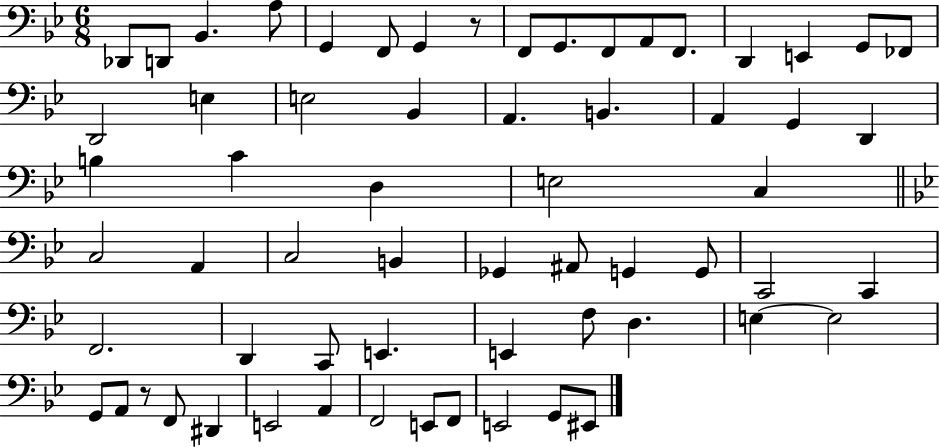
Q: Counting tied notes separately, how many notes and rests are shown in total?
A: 63